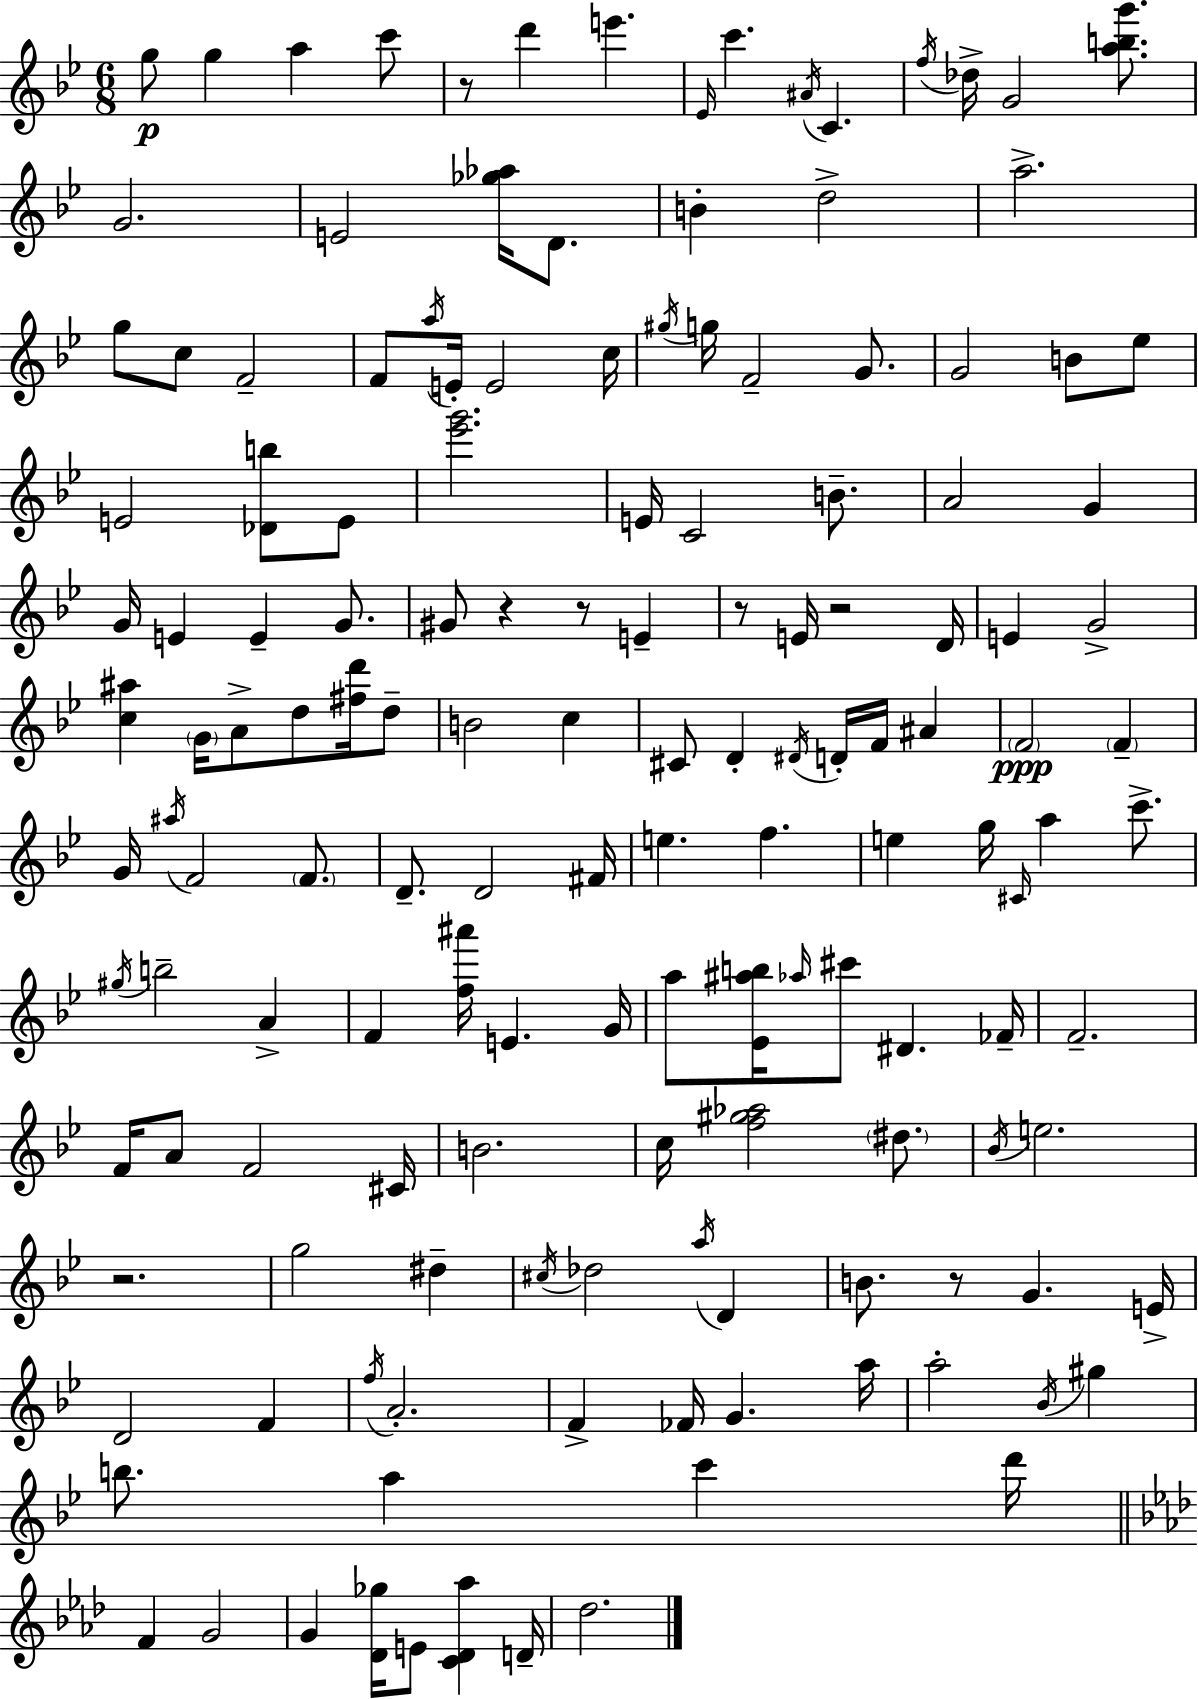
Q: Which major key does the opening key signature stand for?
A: Bb major